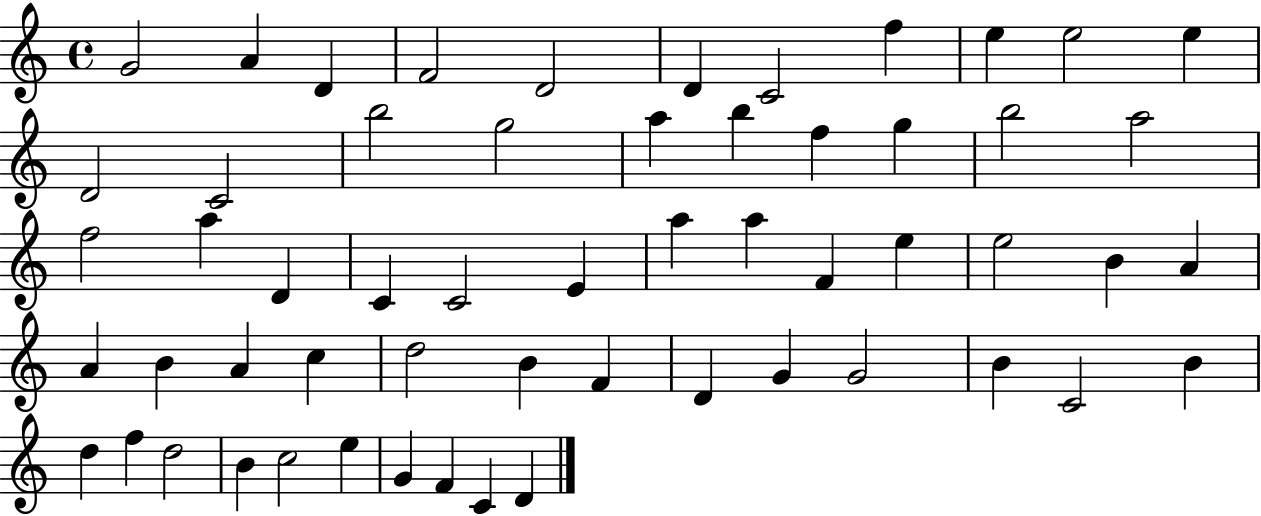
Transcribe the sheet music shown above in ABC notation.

X:1
T:
M:C
L:1/8
K:C
G4 A2 D2 | F4 D4 | D2 C4 f2 | e2 e4 e2 |
D4 C4 | b4 g4 | a2 b2 f2 g2 | b4 a4 |
f4 a2 D2 | C2 C4 E2 | a2 a2 F2 e2 | e4 B2 A2 |
A2 B2 A2 c2 | d4 B2 F2 | D2 G2 G4 | B2 C4 B2 |
d2 f2 d4 | B2 c4 e2 | G2 F2 C2 D2 |]